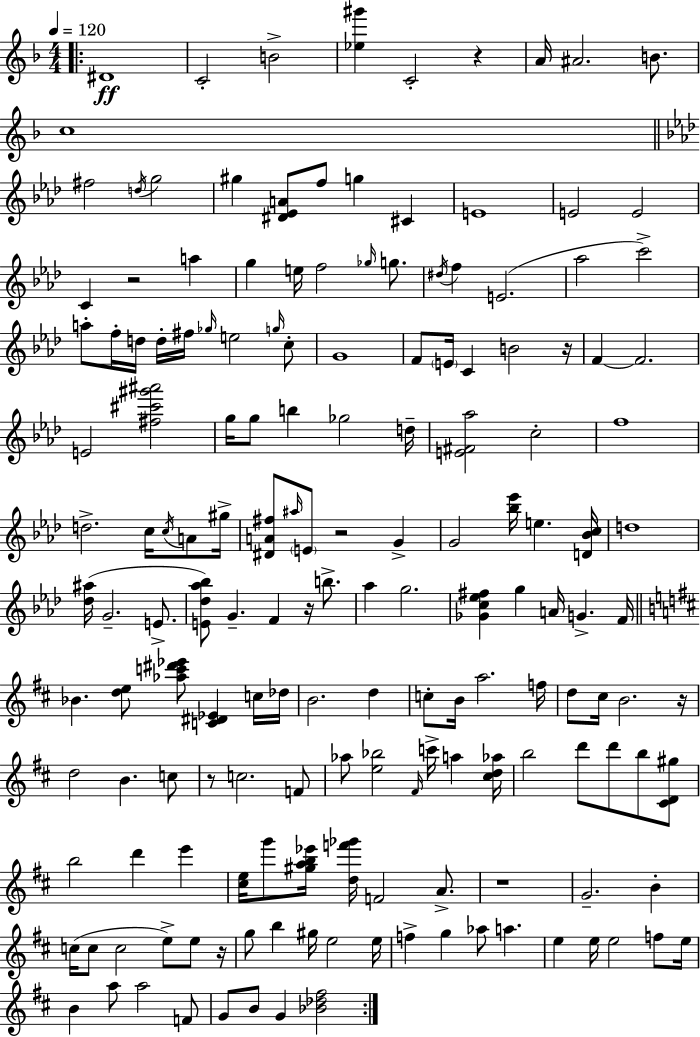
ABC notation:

X:1
T:
M:4/4
L:1/8
Q:1/4=120
K:Dm
|: !ff!^D8 | .C4 !accent!=B4 | [_e^g']2 .C4 z2 | A/2 ^A6 =B3/2 |
c8 ||
K:Fm
^f4 {/=d/2} g4 | ^g2 [^DE=A] f =g2 ^C2 | =E8 | =E4 =E4 |
C2 z4 =a2 | g2 =e/2 f4 {_g/2} =g3/2 | {/^d/2} f2 (=E6 | a4 !accent!c'4) |
.=a .f/2 =d/2 .=d/2 ^f/2 {_g/2} =e4 {=g/2} .c | G8 | F =E/2 C2 =B4 z/2 | F2- F6 |
=E4 [^f^c'^g'^a']4 | g/2 g =b2 _g4 !tenuto!=d/2 | [=E^Fa]4 .c4 | f8 |
!accent!=d6 c/2 {/c/2} =A !accent!^g/2 | [^D=A^f] {^a/2} =E z4 !accent!G2 | G4 [be']/2 =e3 [=DBc]/2 | =d8 |
([d^a]/2 !tenuto!G6 !accent!=E3/2 | [=Edab]) !tenuto!G3 F2 z/2 !accent!=b3/2 | a2 g6 | [_Gce^f]2 =g2 =A/2 !accent!=G3 =F/2 ||
K:D
_B3 [de] [_a=c'^d'_e'] [=C^D_E]2 =c/2 _d/2 | B6 d2 | .=c B/2 a6 =f/2 | d c/2 B6 z/2 |
d4 B3 =c | z =c6 =F | _a [e_b]4 {F/2} !accent!=c'/2 =a2 [^cd_a]/2 | b4 d' d' b [CD^g] |
b4 d'2 e'2 | [ce]/2 g' [^gab_e']/2 [d=f'_g']/2 =F4 !accent!A3/2 | z8 | !tenuto!G6 .B2 |
(=c/2 =c =c4 !accent!e) e z/2 | g b2 ^g/2 e4 e/2 | !accent!=f2 g2 _a =a3 | e2 e/2 e4 =f e/2 |
B2 a a4 =F | G B G2 [_B_df]4 :|